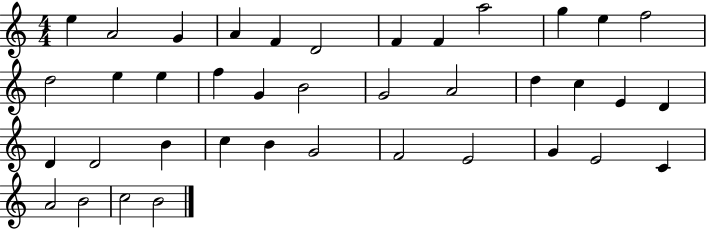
{
  \clef treble
  \numericTimeSignature
  \time 4/4
  \key c \major
  e''4 a'2 g'4 | a'4 f'4 d'2 | f'4 f'4 a''2 | g''4 e''4 f''2 | \break d''2 e''4 e''4 | f''4 g'4 b'2 | g'2 a'2 | d''4 c''4 e'4 d'4 | \break d'4 d'2 b'4 | c''4 b'4 g'2 | f'2 e'2 | g'4 e'2 c'4 | \break a'2 b'2 | c''2 b'2 | \bar "|."
}